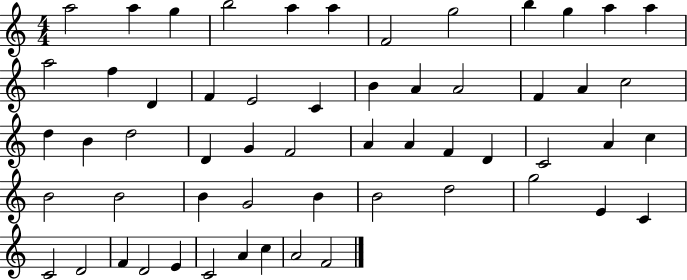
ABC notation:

X:1
T:
M:4/4
L:1/8
K:C
a4 a2 g2 | b4 a2 a2 | F4 g4 | b2 g2 a2 a2 |
a4 f2 D2 | F2 E4 C2 | B2 A2 A4 | F2 A2 c4 |
d2 B2 d4 | D2 G2 F4 | A2 A2 F2 D2 | C4 A2 c2 |
B4 B4 | B2 G4 B2 | B4 d4 | g4 E2 C2 |
C4 D4 | F2 D4 E2 | C4 A2 c2 | A4 F4 |]